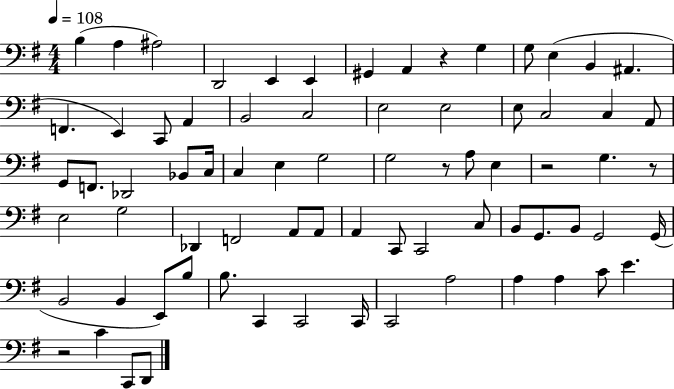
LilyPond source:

{
  \clef bass
  \numericTimeSignature
  \time 4/4
  \key g \major
  \tempo 4 = 108
  b4( a4 ais2) | d,2 e,4 e,4 | gis,4 a,4 r4 g4 | g8 e4( b,4 ais,4. | \break f,4. e,4) c,8 a,4 | b,2 c2 | e2 e2 | e8 c2 c4 a,8 | \break g,8 f,8. des,2 bes,8 c16 | c4 e4 g2 | g2 r8 a8 e4 | r2 g4. r8 | \break e2 g2 | des,4 f,2 a,8 a,8 | a,4 c,8 c,2 c8 | b,8 g,8. b,8 g,2 g,16( | \break b,2 b,4 e,8) b8 | b8. c,4 c,2 c,16 | c,2 a2 | a4 a4 c'8 e'4. | \break r2 c'4 c,8 d,8 | \bar "|."
}